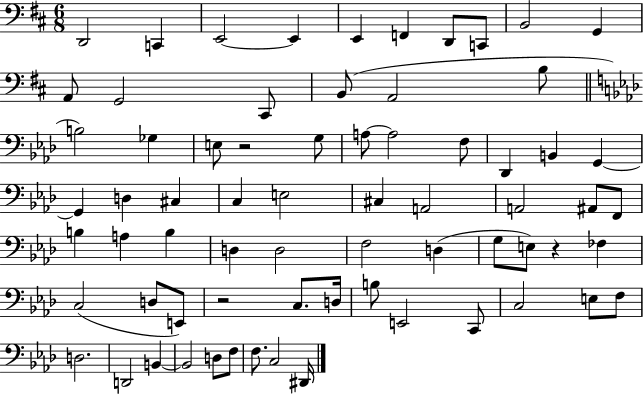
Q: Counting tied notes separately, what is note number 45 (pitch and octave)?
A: E3